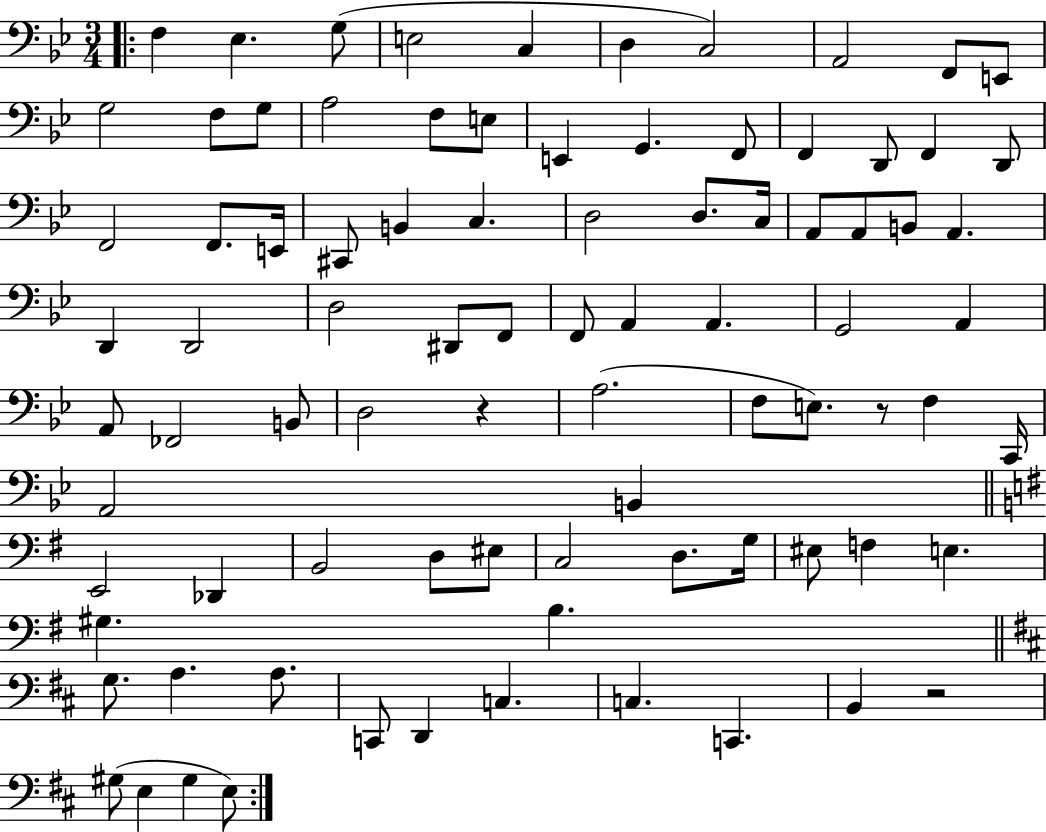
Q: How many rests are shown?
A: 3